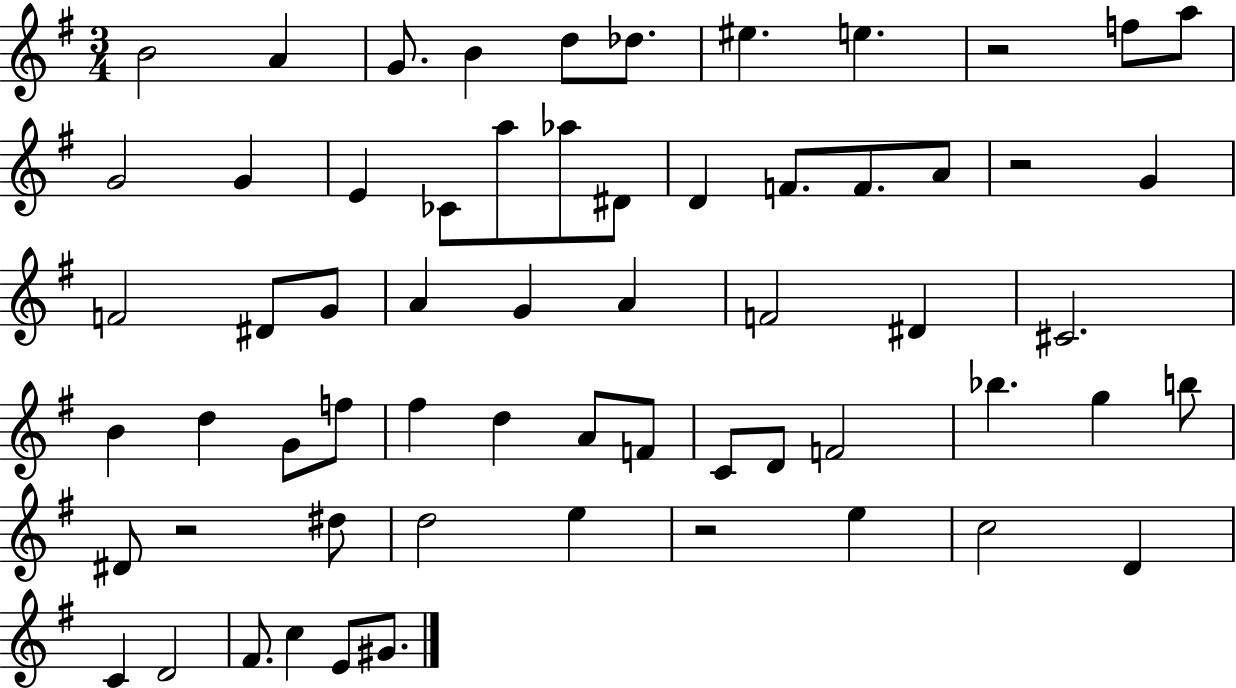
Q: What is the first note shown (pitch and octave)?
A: B4